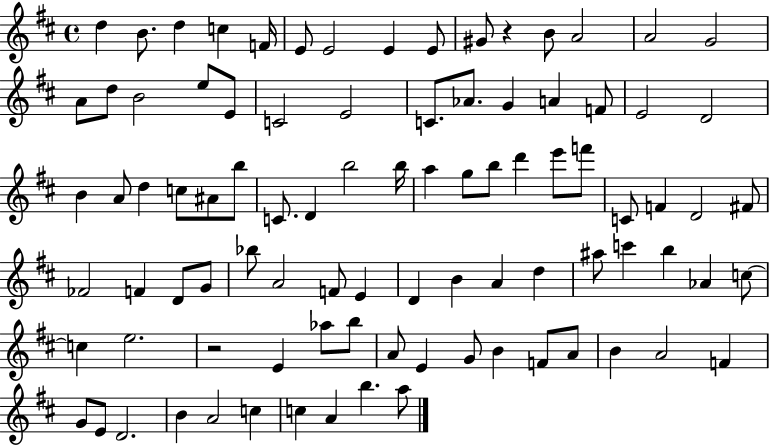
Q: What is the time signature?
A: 4/4